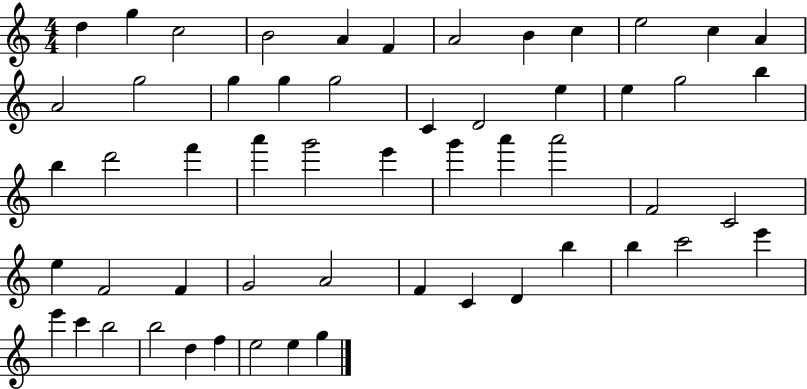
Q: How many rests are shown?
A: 0